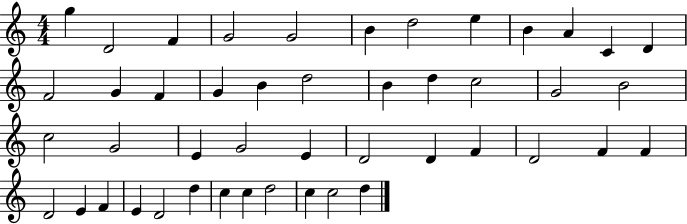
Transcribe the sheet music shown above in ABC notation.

X:1
T:
M:4/4
L:1/8
K:C
g2 D4 F2 | G4 G4 | B2 d4 e2 | B2 A2 C2 D2 |
F4 G2 F2 | G2 B2 d4 | B2 d2 c4 | G4 B4 |
c4 G4 | E2 G4 E2 | D4 D2 F2 | D4 F2 F2 |
D4 E2 F2 | E2 D4 d2 | c2 c2 d4 | c2 c4 d2 |]